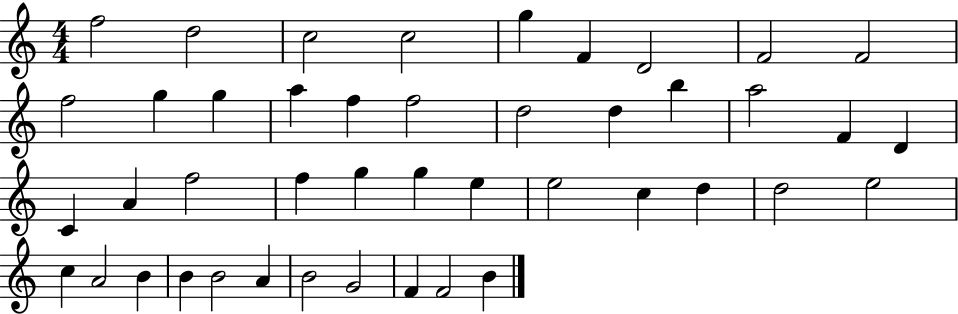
{
  \clef treble
  \numericTimeSignature
  \time 4/4
  \key c \major
  f''2 d''2 | c''2 c''2 | g''4 f'4 d'2 | f'2 f'2 | \break f''2 g''4 g''4 | a''4 f''4 f''2 | d''2 d''4 b''4 | a''2 f'4 d'4 | \break c'4 a'4 f''2 | f''4 g''4 g''4 e''4 | e''2 c''4 d''4 | d''2 e''2 | \break c''4 a'2 b'4 | b'4 b'2 a'4 | b'2 g'2 | f'4 f'2 b'4 | \break \bar "|."
}